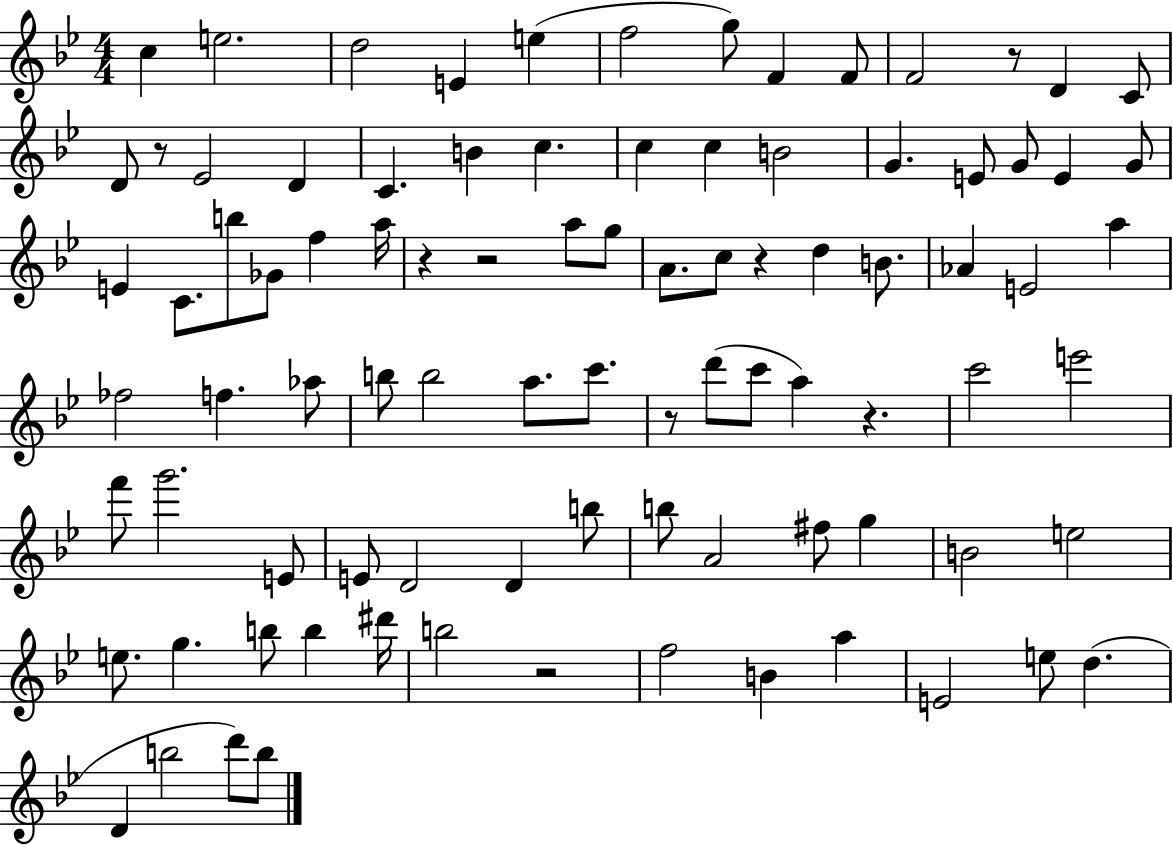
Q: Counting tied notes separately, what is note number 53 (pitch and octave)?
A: E6